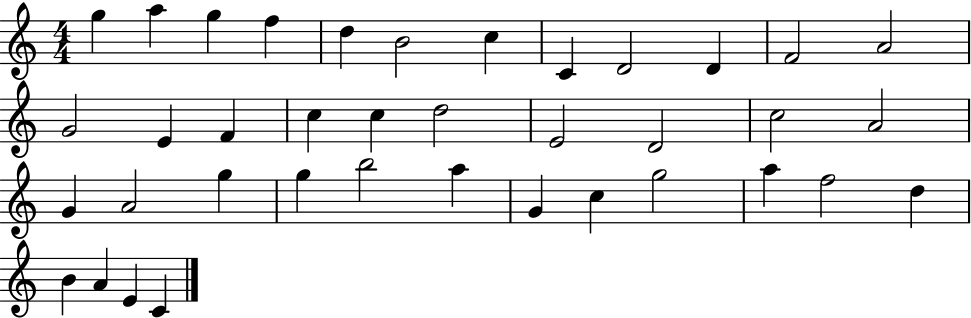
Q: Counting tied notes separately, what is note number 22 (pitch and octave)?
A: A4